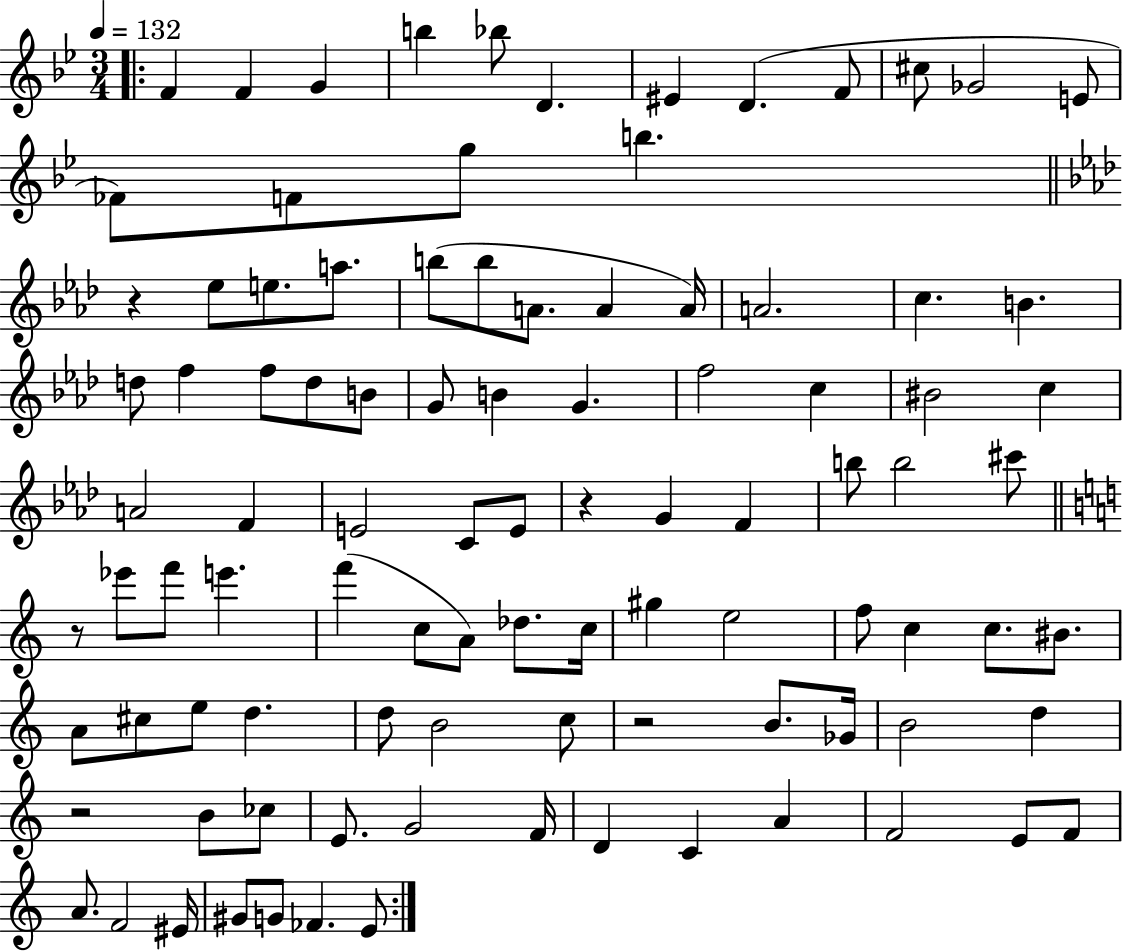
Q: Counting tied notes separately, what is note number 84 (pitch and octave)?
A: E4